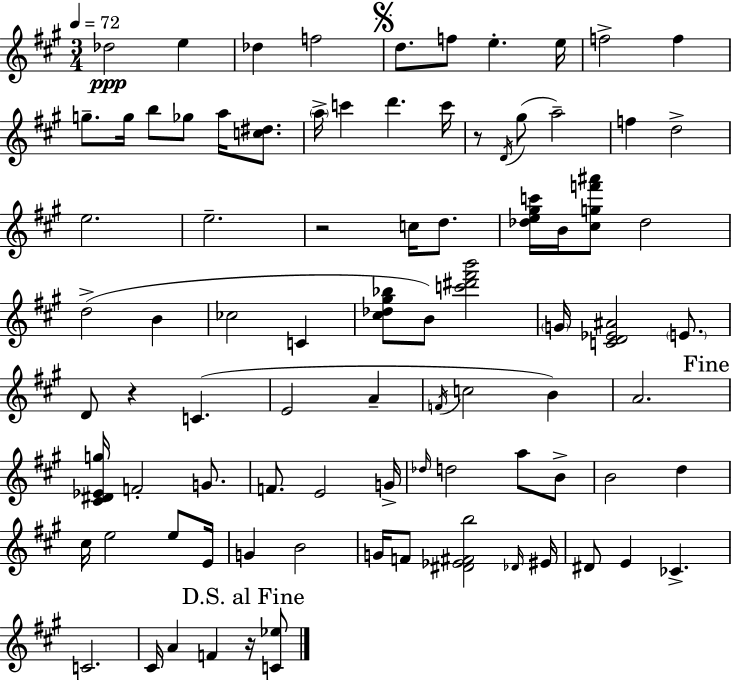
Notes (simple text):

Db5/h E5/q Db5/q F5/h D5/e. F5/e E5/q. E5/s F5/h F5/q G5/e. G5/s B5/e Gb5/e A5/s [C5,D#5]/e. A5/s C6/q D6/q. C6/s R/e {D4/s} G#5/e A5/h F5/q D5/h E5/h. E5/h. R/h C5/s D5/e. [Db5,E5,G#5,C6]/s B4/s [C#5,G5,F6,A#6]/e Db5/h D5/h B4/q Cb5/h C4/q [C#5,Db5,G#5,Bb5]/e B4/e [C6,D#6,F#6,B6]/h G4/s [C4,D4,Eb4,A#4]/h E4/e. D4/e R/q C4/q. E4/h A4/q {F4/s} C5/h B4/q A4/h. [C#4,D#4,Eb4,G5]/s F4/h G4/e. F4/e. E4/h G4/s {Db5/s} D5/h A5/e B4/e B4/h D5/q C#5/s E5/h E5/e E4/s G4/q B4/h G4/s F4/e [D#4,Eb4,F#4,B5]/h {Db4/s} E#4/s D#4/e E4/q Cb4/q. C4/h. C#4/s A4/q F4/q R/s [C4,Eb5]/e